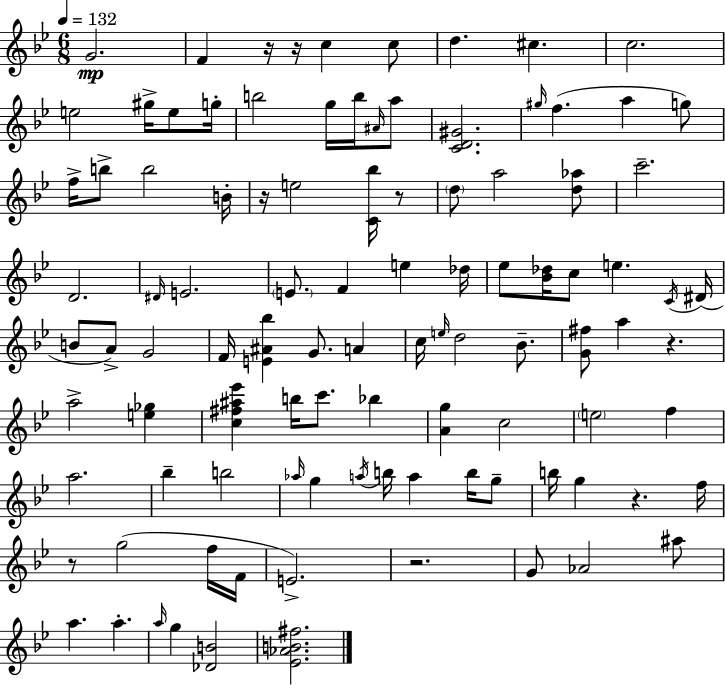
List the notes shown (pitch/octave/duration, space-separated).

G4/h. F4/q R/s R/s C5/q C5/e D5/q. C#5/q. C5/h. E5/h G#5/s E5/e G5/s B5/h G5/s B5/s {A#4/s} A5/e [C4,D4,G#4]/h. {G#5/s} F5/q. A5/q G5/e F5/s B5/e B5/h B4/s R/s E5/h [C4,Bb5]/s R/e D5/e A5/h [D5,Ab5]/e C6/h. D4/h. {D#4/s} E4/h. E4/e. F4/q E5/q Db5/s Eb5/e [Bb4,Db5]/s C5/e E5/q. {C4/s} D#4/s B4/e A4/e G4/h F4/s [E4,A#4,Bb5]/q G4/e. A4/q C5/s {E5/s} D5/h Bb4/e. [G4,F#5]/e A5/q R/q. A5/h [E5,Gb5]/q [C5,F#5,A#5,Eb6]/q B5/s C6/e. Bb5/q [A4,G5]/q C5/h E5/h F5/q A5/h. Bb5/q B5/h {Ab5/s} G5/q {A5/s} B5/s A5/q B5/s G5/e B5/s G5/q R/q. F5/s R/e G5/h F5/s F4/s E4/h. R/h. G4/e Ab4/h A#5/e A5/q. A5/q. {A5/s} G5/q [Db4,B4]/h [Eb4,Ab4,B4,F#5]/h.